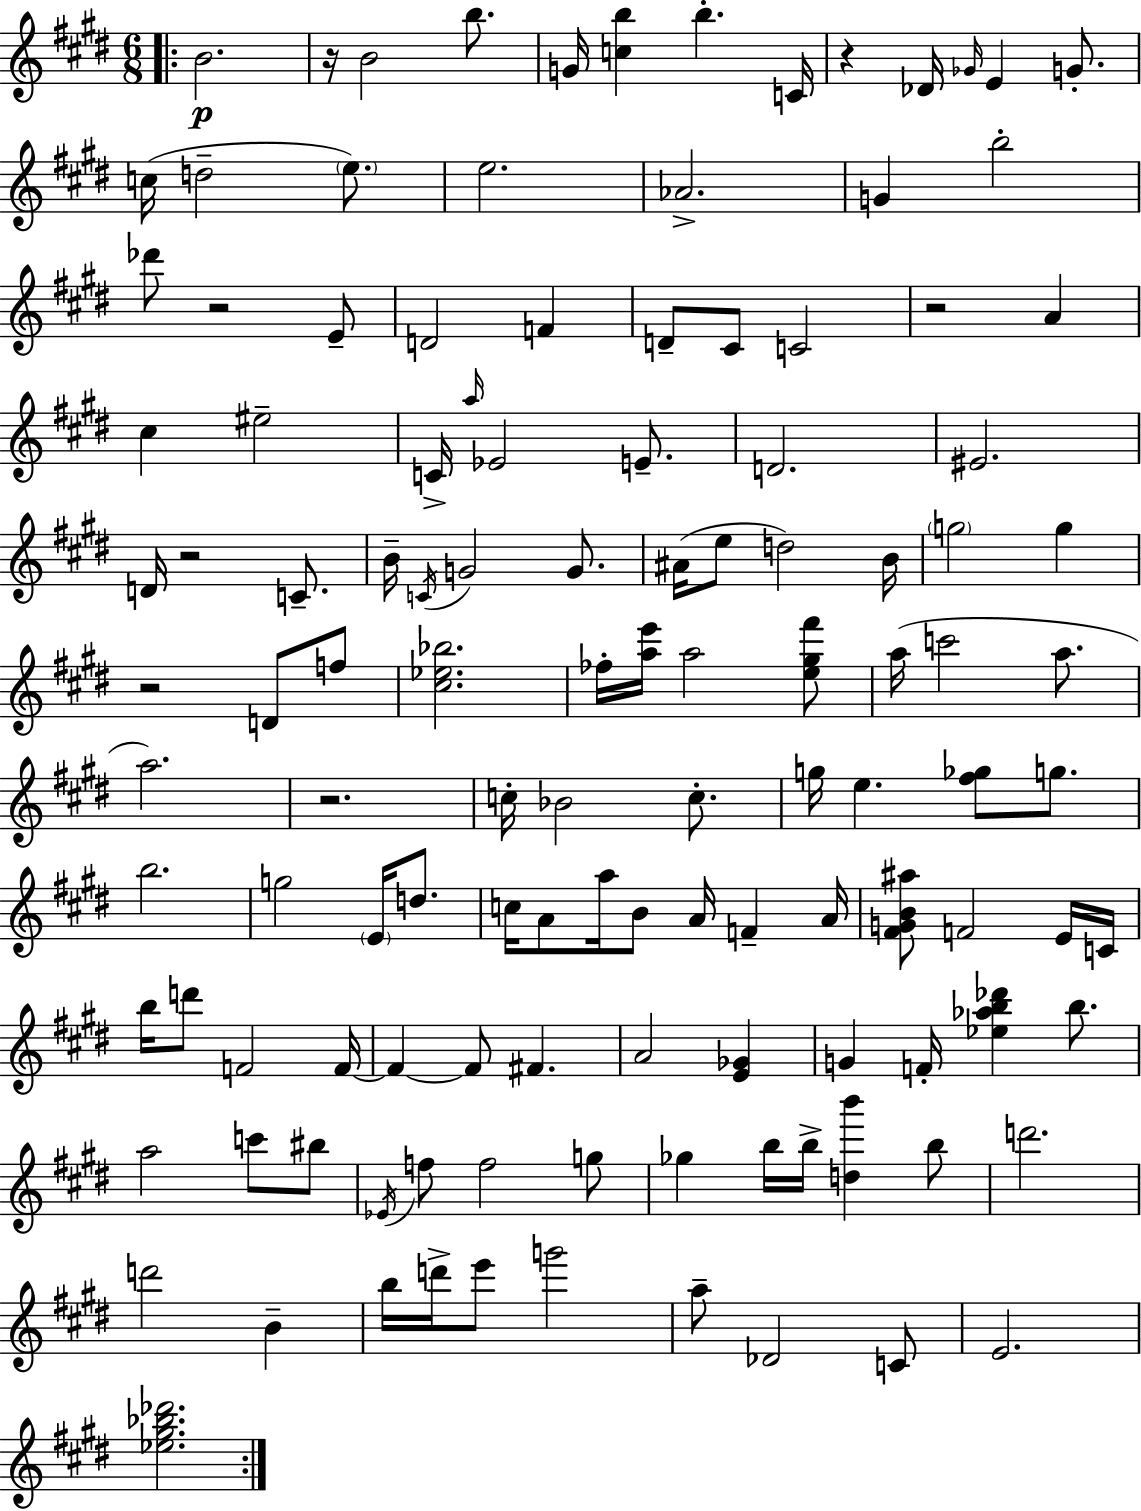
{
  \clef treble
  \numericTimeSignature
  \time 6/8
  \key e \major
  \repeat volta 2 { \bar ".|:" b'2.\p | r16 b'2 b''8. | g'16 <c'' b''>4 b''4.-. c'16 | r4 des'16 \grace { ges'16 } e'4 g'8.-. | \break c''16( d''2-- \parenthesize e''8.) | e''2. | aes'2.-> | g'4 b''2-. | \break des'''8 r2 e'8-- | d'2 f'4 | d'8-- cis'8 c'2 | r2 a'4 | \break cis''4 eis''2-- | c'16-> \grace { a''16 } ees'2 e'8.-- | d'2. | eis'2. | \break d'16 r2 c'8.-- | b'16-- \acciaccatura { c'16 } g'2 g'8. | ais'16( e''8 d''2) b'16 | \parenthesize g''2 g''4 | \break r2 d'8 f''8 | <cis'' ees'' bes''>2. | fes''16-. <a'' e'''>16 a''2 <e'' gis'' fis'''>8 | a''16( c'''2 a''8. | \break a''2.) | r2. | c''16-. bes'2 c''8.-. | g''16 e''4. <fis'' ges''>8 g''8. | \break b''2. | g''2 \parenthesize e'16 d''8. | c''16 a'8 a''16 b'8 a'16 f'4-- a'16 | <fis' g' b' ais''>8 f'2 e'16 c'16 | \break b''16 d'''8 f'2 f'16~ | f'4~ f'8 fis'4. | a'2 <e' ges'>4 | g'4 f'16-. <ees'' aes'' b'' des'''>4 b''8. | \break a''2 c'''8 bis''8 | \acciaccatura { ees'16 } f''8 f''2 g''8 | ges''4 b''16 b''16-> <d'' b'''>4 b''8 | d'''2. | \break d'''2 b'4-- | b''16 d'''16-> e'''8 g'''2 | a''8-- des'2 c'8 | e'2. | \break <ees'' gis'' bes'' des'''>2. | }
}